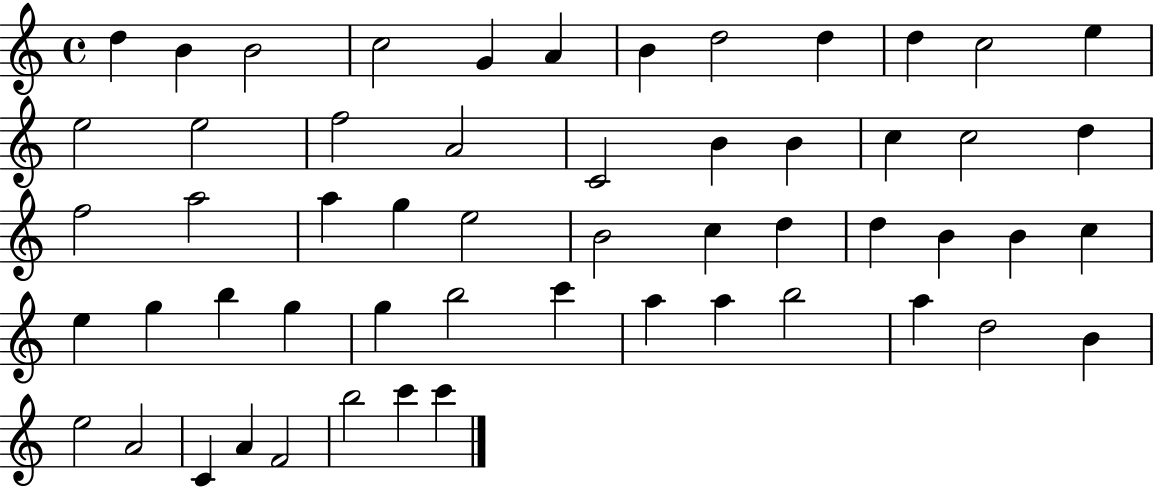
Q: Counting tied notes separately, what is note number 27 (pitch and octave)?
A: E5